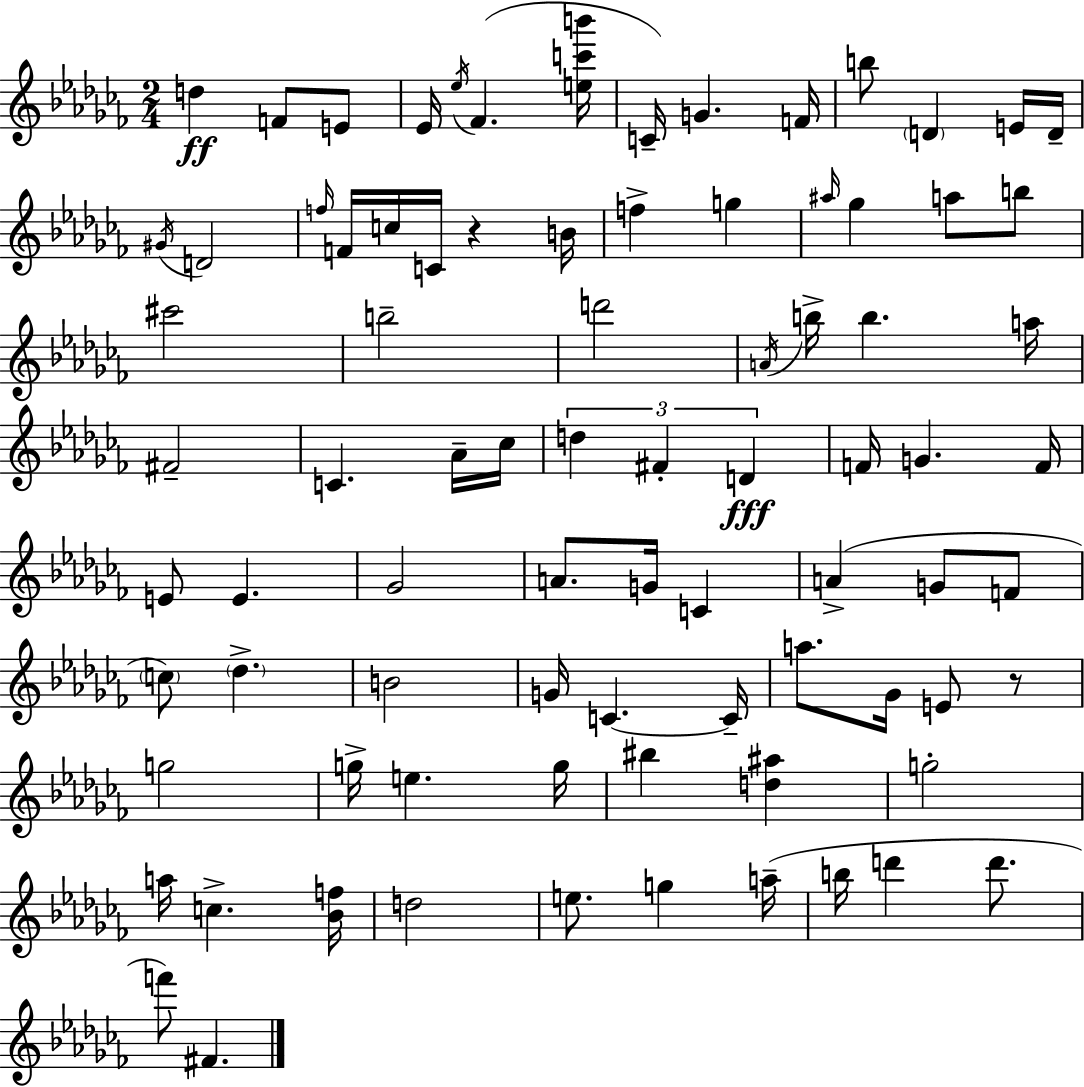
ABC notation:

X:1
T:
M:2/4
L:1/8
K:Abm
!ff!=d2 =F =E | E/2 {/e/2} (F3 [=e=c'=b']/2 | !tenuto!=C/2) =G3 =F/2 | =b =D2 =E/2 !tenuto!=D/2 |
{/^G/2} =D4 | {=f/2} =F/2 =c/2 =C/2 z2 =B/2 | !accent!=f2 =g2 | {^a/2} g2 =a =b |
^c'4 | !tenuto!=b4 | =d'4 | {/=A/2} !accent!=b/2 =b3 =a/2 |
!tenuto!^F4 | =C3 !tenuto!A/2 _c/2 | (3=d2 .^F2 !fff!=D2 | =F/2 =G3 =F/2 |
=E =E3 | G4 | =A3/2 =G/2 =C2 | (!accent!=A2 =G =F |
=c) !accent!d3 | =B4 | =G/2 =C3- !tenuto!=C/2 | =a3/2 G/2 =E z |
=g4 | !accent!=g/2 =e3 =g/2 | ^b2 [=d^a]2 | .=g4 |
=a/2 !accent!=c3 [B=f]/2 | =d4 | =e3/2 =g2 (!tenuto!=a/2 | =b/2 =d'2 =d'3/2 |
=f') ^F3 |]